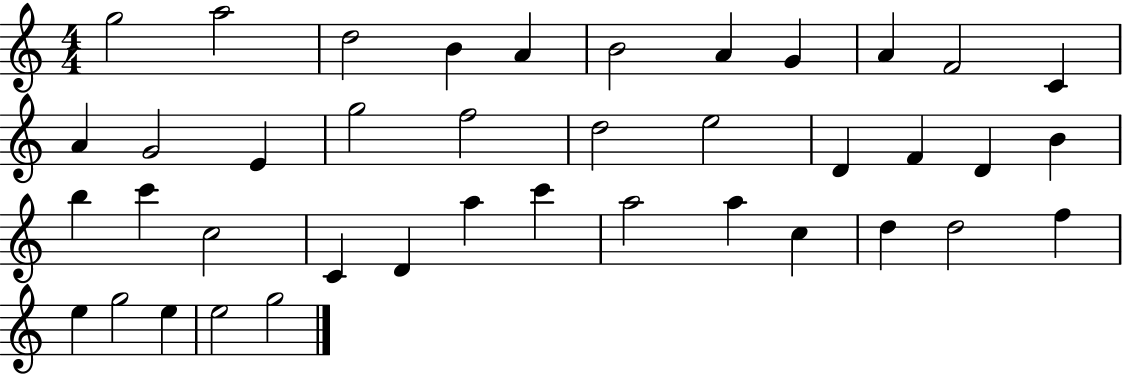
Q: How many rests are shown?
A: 0